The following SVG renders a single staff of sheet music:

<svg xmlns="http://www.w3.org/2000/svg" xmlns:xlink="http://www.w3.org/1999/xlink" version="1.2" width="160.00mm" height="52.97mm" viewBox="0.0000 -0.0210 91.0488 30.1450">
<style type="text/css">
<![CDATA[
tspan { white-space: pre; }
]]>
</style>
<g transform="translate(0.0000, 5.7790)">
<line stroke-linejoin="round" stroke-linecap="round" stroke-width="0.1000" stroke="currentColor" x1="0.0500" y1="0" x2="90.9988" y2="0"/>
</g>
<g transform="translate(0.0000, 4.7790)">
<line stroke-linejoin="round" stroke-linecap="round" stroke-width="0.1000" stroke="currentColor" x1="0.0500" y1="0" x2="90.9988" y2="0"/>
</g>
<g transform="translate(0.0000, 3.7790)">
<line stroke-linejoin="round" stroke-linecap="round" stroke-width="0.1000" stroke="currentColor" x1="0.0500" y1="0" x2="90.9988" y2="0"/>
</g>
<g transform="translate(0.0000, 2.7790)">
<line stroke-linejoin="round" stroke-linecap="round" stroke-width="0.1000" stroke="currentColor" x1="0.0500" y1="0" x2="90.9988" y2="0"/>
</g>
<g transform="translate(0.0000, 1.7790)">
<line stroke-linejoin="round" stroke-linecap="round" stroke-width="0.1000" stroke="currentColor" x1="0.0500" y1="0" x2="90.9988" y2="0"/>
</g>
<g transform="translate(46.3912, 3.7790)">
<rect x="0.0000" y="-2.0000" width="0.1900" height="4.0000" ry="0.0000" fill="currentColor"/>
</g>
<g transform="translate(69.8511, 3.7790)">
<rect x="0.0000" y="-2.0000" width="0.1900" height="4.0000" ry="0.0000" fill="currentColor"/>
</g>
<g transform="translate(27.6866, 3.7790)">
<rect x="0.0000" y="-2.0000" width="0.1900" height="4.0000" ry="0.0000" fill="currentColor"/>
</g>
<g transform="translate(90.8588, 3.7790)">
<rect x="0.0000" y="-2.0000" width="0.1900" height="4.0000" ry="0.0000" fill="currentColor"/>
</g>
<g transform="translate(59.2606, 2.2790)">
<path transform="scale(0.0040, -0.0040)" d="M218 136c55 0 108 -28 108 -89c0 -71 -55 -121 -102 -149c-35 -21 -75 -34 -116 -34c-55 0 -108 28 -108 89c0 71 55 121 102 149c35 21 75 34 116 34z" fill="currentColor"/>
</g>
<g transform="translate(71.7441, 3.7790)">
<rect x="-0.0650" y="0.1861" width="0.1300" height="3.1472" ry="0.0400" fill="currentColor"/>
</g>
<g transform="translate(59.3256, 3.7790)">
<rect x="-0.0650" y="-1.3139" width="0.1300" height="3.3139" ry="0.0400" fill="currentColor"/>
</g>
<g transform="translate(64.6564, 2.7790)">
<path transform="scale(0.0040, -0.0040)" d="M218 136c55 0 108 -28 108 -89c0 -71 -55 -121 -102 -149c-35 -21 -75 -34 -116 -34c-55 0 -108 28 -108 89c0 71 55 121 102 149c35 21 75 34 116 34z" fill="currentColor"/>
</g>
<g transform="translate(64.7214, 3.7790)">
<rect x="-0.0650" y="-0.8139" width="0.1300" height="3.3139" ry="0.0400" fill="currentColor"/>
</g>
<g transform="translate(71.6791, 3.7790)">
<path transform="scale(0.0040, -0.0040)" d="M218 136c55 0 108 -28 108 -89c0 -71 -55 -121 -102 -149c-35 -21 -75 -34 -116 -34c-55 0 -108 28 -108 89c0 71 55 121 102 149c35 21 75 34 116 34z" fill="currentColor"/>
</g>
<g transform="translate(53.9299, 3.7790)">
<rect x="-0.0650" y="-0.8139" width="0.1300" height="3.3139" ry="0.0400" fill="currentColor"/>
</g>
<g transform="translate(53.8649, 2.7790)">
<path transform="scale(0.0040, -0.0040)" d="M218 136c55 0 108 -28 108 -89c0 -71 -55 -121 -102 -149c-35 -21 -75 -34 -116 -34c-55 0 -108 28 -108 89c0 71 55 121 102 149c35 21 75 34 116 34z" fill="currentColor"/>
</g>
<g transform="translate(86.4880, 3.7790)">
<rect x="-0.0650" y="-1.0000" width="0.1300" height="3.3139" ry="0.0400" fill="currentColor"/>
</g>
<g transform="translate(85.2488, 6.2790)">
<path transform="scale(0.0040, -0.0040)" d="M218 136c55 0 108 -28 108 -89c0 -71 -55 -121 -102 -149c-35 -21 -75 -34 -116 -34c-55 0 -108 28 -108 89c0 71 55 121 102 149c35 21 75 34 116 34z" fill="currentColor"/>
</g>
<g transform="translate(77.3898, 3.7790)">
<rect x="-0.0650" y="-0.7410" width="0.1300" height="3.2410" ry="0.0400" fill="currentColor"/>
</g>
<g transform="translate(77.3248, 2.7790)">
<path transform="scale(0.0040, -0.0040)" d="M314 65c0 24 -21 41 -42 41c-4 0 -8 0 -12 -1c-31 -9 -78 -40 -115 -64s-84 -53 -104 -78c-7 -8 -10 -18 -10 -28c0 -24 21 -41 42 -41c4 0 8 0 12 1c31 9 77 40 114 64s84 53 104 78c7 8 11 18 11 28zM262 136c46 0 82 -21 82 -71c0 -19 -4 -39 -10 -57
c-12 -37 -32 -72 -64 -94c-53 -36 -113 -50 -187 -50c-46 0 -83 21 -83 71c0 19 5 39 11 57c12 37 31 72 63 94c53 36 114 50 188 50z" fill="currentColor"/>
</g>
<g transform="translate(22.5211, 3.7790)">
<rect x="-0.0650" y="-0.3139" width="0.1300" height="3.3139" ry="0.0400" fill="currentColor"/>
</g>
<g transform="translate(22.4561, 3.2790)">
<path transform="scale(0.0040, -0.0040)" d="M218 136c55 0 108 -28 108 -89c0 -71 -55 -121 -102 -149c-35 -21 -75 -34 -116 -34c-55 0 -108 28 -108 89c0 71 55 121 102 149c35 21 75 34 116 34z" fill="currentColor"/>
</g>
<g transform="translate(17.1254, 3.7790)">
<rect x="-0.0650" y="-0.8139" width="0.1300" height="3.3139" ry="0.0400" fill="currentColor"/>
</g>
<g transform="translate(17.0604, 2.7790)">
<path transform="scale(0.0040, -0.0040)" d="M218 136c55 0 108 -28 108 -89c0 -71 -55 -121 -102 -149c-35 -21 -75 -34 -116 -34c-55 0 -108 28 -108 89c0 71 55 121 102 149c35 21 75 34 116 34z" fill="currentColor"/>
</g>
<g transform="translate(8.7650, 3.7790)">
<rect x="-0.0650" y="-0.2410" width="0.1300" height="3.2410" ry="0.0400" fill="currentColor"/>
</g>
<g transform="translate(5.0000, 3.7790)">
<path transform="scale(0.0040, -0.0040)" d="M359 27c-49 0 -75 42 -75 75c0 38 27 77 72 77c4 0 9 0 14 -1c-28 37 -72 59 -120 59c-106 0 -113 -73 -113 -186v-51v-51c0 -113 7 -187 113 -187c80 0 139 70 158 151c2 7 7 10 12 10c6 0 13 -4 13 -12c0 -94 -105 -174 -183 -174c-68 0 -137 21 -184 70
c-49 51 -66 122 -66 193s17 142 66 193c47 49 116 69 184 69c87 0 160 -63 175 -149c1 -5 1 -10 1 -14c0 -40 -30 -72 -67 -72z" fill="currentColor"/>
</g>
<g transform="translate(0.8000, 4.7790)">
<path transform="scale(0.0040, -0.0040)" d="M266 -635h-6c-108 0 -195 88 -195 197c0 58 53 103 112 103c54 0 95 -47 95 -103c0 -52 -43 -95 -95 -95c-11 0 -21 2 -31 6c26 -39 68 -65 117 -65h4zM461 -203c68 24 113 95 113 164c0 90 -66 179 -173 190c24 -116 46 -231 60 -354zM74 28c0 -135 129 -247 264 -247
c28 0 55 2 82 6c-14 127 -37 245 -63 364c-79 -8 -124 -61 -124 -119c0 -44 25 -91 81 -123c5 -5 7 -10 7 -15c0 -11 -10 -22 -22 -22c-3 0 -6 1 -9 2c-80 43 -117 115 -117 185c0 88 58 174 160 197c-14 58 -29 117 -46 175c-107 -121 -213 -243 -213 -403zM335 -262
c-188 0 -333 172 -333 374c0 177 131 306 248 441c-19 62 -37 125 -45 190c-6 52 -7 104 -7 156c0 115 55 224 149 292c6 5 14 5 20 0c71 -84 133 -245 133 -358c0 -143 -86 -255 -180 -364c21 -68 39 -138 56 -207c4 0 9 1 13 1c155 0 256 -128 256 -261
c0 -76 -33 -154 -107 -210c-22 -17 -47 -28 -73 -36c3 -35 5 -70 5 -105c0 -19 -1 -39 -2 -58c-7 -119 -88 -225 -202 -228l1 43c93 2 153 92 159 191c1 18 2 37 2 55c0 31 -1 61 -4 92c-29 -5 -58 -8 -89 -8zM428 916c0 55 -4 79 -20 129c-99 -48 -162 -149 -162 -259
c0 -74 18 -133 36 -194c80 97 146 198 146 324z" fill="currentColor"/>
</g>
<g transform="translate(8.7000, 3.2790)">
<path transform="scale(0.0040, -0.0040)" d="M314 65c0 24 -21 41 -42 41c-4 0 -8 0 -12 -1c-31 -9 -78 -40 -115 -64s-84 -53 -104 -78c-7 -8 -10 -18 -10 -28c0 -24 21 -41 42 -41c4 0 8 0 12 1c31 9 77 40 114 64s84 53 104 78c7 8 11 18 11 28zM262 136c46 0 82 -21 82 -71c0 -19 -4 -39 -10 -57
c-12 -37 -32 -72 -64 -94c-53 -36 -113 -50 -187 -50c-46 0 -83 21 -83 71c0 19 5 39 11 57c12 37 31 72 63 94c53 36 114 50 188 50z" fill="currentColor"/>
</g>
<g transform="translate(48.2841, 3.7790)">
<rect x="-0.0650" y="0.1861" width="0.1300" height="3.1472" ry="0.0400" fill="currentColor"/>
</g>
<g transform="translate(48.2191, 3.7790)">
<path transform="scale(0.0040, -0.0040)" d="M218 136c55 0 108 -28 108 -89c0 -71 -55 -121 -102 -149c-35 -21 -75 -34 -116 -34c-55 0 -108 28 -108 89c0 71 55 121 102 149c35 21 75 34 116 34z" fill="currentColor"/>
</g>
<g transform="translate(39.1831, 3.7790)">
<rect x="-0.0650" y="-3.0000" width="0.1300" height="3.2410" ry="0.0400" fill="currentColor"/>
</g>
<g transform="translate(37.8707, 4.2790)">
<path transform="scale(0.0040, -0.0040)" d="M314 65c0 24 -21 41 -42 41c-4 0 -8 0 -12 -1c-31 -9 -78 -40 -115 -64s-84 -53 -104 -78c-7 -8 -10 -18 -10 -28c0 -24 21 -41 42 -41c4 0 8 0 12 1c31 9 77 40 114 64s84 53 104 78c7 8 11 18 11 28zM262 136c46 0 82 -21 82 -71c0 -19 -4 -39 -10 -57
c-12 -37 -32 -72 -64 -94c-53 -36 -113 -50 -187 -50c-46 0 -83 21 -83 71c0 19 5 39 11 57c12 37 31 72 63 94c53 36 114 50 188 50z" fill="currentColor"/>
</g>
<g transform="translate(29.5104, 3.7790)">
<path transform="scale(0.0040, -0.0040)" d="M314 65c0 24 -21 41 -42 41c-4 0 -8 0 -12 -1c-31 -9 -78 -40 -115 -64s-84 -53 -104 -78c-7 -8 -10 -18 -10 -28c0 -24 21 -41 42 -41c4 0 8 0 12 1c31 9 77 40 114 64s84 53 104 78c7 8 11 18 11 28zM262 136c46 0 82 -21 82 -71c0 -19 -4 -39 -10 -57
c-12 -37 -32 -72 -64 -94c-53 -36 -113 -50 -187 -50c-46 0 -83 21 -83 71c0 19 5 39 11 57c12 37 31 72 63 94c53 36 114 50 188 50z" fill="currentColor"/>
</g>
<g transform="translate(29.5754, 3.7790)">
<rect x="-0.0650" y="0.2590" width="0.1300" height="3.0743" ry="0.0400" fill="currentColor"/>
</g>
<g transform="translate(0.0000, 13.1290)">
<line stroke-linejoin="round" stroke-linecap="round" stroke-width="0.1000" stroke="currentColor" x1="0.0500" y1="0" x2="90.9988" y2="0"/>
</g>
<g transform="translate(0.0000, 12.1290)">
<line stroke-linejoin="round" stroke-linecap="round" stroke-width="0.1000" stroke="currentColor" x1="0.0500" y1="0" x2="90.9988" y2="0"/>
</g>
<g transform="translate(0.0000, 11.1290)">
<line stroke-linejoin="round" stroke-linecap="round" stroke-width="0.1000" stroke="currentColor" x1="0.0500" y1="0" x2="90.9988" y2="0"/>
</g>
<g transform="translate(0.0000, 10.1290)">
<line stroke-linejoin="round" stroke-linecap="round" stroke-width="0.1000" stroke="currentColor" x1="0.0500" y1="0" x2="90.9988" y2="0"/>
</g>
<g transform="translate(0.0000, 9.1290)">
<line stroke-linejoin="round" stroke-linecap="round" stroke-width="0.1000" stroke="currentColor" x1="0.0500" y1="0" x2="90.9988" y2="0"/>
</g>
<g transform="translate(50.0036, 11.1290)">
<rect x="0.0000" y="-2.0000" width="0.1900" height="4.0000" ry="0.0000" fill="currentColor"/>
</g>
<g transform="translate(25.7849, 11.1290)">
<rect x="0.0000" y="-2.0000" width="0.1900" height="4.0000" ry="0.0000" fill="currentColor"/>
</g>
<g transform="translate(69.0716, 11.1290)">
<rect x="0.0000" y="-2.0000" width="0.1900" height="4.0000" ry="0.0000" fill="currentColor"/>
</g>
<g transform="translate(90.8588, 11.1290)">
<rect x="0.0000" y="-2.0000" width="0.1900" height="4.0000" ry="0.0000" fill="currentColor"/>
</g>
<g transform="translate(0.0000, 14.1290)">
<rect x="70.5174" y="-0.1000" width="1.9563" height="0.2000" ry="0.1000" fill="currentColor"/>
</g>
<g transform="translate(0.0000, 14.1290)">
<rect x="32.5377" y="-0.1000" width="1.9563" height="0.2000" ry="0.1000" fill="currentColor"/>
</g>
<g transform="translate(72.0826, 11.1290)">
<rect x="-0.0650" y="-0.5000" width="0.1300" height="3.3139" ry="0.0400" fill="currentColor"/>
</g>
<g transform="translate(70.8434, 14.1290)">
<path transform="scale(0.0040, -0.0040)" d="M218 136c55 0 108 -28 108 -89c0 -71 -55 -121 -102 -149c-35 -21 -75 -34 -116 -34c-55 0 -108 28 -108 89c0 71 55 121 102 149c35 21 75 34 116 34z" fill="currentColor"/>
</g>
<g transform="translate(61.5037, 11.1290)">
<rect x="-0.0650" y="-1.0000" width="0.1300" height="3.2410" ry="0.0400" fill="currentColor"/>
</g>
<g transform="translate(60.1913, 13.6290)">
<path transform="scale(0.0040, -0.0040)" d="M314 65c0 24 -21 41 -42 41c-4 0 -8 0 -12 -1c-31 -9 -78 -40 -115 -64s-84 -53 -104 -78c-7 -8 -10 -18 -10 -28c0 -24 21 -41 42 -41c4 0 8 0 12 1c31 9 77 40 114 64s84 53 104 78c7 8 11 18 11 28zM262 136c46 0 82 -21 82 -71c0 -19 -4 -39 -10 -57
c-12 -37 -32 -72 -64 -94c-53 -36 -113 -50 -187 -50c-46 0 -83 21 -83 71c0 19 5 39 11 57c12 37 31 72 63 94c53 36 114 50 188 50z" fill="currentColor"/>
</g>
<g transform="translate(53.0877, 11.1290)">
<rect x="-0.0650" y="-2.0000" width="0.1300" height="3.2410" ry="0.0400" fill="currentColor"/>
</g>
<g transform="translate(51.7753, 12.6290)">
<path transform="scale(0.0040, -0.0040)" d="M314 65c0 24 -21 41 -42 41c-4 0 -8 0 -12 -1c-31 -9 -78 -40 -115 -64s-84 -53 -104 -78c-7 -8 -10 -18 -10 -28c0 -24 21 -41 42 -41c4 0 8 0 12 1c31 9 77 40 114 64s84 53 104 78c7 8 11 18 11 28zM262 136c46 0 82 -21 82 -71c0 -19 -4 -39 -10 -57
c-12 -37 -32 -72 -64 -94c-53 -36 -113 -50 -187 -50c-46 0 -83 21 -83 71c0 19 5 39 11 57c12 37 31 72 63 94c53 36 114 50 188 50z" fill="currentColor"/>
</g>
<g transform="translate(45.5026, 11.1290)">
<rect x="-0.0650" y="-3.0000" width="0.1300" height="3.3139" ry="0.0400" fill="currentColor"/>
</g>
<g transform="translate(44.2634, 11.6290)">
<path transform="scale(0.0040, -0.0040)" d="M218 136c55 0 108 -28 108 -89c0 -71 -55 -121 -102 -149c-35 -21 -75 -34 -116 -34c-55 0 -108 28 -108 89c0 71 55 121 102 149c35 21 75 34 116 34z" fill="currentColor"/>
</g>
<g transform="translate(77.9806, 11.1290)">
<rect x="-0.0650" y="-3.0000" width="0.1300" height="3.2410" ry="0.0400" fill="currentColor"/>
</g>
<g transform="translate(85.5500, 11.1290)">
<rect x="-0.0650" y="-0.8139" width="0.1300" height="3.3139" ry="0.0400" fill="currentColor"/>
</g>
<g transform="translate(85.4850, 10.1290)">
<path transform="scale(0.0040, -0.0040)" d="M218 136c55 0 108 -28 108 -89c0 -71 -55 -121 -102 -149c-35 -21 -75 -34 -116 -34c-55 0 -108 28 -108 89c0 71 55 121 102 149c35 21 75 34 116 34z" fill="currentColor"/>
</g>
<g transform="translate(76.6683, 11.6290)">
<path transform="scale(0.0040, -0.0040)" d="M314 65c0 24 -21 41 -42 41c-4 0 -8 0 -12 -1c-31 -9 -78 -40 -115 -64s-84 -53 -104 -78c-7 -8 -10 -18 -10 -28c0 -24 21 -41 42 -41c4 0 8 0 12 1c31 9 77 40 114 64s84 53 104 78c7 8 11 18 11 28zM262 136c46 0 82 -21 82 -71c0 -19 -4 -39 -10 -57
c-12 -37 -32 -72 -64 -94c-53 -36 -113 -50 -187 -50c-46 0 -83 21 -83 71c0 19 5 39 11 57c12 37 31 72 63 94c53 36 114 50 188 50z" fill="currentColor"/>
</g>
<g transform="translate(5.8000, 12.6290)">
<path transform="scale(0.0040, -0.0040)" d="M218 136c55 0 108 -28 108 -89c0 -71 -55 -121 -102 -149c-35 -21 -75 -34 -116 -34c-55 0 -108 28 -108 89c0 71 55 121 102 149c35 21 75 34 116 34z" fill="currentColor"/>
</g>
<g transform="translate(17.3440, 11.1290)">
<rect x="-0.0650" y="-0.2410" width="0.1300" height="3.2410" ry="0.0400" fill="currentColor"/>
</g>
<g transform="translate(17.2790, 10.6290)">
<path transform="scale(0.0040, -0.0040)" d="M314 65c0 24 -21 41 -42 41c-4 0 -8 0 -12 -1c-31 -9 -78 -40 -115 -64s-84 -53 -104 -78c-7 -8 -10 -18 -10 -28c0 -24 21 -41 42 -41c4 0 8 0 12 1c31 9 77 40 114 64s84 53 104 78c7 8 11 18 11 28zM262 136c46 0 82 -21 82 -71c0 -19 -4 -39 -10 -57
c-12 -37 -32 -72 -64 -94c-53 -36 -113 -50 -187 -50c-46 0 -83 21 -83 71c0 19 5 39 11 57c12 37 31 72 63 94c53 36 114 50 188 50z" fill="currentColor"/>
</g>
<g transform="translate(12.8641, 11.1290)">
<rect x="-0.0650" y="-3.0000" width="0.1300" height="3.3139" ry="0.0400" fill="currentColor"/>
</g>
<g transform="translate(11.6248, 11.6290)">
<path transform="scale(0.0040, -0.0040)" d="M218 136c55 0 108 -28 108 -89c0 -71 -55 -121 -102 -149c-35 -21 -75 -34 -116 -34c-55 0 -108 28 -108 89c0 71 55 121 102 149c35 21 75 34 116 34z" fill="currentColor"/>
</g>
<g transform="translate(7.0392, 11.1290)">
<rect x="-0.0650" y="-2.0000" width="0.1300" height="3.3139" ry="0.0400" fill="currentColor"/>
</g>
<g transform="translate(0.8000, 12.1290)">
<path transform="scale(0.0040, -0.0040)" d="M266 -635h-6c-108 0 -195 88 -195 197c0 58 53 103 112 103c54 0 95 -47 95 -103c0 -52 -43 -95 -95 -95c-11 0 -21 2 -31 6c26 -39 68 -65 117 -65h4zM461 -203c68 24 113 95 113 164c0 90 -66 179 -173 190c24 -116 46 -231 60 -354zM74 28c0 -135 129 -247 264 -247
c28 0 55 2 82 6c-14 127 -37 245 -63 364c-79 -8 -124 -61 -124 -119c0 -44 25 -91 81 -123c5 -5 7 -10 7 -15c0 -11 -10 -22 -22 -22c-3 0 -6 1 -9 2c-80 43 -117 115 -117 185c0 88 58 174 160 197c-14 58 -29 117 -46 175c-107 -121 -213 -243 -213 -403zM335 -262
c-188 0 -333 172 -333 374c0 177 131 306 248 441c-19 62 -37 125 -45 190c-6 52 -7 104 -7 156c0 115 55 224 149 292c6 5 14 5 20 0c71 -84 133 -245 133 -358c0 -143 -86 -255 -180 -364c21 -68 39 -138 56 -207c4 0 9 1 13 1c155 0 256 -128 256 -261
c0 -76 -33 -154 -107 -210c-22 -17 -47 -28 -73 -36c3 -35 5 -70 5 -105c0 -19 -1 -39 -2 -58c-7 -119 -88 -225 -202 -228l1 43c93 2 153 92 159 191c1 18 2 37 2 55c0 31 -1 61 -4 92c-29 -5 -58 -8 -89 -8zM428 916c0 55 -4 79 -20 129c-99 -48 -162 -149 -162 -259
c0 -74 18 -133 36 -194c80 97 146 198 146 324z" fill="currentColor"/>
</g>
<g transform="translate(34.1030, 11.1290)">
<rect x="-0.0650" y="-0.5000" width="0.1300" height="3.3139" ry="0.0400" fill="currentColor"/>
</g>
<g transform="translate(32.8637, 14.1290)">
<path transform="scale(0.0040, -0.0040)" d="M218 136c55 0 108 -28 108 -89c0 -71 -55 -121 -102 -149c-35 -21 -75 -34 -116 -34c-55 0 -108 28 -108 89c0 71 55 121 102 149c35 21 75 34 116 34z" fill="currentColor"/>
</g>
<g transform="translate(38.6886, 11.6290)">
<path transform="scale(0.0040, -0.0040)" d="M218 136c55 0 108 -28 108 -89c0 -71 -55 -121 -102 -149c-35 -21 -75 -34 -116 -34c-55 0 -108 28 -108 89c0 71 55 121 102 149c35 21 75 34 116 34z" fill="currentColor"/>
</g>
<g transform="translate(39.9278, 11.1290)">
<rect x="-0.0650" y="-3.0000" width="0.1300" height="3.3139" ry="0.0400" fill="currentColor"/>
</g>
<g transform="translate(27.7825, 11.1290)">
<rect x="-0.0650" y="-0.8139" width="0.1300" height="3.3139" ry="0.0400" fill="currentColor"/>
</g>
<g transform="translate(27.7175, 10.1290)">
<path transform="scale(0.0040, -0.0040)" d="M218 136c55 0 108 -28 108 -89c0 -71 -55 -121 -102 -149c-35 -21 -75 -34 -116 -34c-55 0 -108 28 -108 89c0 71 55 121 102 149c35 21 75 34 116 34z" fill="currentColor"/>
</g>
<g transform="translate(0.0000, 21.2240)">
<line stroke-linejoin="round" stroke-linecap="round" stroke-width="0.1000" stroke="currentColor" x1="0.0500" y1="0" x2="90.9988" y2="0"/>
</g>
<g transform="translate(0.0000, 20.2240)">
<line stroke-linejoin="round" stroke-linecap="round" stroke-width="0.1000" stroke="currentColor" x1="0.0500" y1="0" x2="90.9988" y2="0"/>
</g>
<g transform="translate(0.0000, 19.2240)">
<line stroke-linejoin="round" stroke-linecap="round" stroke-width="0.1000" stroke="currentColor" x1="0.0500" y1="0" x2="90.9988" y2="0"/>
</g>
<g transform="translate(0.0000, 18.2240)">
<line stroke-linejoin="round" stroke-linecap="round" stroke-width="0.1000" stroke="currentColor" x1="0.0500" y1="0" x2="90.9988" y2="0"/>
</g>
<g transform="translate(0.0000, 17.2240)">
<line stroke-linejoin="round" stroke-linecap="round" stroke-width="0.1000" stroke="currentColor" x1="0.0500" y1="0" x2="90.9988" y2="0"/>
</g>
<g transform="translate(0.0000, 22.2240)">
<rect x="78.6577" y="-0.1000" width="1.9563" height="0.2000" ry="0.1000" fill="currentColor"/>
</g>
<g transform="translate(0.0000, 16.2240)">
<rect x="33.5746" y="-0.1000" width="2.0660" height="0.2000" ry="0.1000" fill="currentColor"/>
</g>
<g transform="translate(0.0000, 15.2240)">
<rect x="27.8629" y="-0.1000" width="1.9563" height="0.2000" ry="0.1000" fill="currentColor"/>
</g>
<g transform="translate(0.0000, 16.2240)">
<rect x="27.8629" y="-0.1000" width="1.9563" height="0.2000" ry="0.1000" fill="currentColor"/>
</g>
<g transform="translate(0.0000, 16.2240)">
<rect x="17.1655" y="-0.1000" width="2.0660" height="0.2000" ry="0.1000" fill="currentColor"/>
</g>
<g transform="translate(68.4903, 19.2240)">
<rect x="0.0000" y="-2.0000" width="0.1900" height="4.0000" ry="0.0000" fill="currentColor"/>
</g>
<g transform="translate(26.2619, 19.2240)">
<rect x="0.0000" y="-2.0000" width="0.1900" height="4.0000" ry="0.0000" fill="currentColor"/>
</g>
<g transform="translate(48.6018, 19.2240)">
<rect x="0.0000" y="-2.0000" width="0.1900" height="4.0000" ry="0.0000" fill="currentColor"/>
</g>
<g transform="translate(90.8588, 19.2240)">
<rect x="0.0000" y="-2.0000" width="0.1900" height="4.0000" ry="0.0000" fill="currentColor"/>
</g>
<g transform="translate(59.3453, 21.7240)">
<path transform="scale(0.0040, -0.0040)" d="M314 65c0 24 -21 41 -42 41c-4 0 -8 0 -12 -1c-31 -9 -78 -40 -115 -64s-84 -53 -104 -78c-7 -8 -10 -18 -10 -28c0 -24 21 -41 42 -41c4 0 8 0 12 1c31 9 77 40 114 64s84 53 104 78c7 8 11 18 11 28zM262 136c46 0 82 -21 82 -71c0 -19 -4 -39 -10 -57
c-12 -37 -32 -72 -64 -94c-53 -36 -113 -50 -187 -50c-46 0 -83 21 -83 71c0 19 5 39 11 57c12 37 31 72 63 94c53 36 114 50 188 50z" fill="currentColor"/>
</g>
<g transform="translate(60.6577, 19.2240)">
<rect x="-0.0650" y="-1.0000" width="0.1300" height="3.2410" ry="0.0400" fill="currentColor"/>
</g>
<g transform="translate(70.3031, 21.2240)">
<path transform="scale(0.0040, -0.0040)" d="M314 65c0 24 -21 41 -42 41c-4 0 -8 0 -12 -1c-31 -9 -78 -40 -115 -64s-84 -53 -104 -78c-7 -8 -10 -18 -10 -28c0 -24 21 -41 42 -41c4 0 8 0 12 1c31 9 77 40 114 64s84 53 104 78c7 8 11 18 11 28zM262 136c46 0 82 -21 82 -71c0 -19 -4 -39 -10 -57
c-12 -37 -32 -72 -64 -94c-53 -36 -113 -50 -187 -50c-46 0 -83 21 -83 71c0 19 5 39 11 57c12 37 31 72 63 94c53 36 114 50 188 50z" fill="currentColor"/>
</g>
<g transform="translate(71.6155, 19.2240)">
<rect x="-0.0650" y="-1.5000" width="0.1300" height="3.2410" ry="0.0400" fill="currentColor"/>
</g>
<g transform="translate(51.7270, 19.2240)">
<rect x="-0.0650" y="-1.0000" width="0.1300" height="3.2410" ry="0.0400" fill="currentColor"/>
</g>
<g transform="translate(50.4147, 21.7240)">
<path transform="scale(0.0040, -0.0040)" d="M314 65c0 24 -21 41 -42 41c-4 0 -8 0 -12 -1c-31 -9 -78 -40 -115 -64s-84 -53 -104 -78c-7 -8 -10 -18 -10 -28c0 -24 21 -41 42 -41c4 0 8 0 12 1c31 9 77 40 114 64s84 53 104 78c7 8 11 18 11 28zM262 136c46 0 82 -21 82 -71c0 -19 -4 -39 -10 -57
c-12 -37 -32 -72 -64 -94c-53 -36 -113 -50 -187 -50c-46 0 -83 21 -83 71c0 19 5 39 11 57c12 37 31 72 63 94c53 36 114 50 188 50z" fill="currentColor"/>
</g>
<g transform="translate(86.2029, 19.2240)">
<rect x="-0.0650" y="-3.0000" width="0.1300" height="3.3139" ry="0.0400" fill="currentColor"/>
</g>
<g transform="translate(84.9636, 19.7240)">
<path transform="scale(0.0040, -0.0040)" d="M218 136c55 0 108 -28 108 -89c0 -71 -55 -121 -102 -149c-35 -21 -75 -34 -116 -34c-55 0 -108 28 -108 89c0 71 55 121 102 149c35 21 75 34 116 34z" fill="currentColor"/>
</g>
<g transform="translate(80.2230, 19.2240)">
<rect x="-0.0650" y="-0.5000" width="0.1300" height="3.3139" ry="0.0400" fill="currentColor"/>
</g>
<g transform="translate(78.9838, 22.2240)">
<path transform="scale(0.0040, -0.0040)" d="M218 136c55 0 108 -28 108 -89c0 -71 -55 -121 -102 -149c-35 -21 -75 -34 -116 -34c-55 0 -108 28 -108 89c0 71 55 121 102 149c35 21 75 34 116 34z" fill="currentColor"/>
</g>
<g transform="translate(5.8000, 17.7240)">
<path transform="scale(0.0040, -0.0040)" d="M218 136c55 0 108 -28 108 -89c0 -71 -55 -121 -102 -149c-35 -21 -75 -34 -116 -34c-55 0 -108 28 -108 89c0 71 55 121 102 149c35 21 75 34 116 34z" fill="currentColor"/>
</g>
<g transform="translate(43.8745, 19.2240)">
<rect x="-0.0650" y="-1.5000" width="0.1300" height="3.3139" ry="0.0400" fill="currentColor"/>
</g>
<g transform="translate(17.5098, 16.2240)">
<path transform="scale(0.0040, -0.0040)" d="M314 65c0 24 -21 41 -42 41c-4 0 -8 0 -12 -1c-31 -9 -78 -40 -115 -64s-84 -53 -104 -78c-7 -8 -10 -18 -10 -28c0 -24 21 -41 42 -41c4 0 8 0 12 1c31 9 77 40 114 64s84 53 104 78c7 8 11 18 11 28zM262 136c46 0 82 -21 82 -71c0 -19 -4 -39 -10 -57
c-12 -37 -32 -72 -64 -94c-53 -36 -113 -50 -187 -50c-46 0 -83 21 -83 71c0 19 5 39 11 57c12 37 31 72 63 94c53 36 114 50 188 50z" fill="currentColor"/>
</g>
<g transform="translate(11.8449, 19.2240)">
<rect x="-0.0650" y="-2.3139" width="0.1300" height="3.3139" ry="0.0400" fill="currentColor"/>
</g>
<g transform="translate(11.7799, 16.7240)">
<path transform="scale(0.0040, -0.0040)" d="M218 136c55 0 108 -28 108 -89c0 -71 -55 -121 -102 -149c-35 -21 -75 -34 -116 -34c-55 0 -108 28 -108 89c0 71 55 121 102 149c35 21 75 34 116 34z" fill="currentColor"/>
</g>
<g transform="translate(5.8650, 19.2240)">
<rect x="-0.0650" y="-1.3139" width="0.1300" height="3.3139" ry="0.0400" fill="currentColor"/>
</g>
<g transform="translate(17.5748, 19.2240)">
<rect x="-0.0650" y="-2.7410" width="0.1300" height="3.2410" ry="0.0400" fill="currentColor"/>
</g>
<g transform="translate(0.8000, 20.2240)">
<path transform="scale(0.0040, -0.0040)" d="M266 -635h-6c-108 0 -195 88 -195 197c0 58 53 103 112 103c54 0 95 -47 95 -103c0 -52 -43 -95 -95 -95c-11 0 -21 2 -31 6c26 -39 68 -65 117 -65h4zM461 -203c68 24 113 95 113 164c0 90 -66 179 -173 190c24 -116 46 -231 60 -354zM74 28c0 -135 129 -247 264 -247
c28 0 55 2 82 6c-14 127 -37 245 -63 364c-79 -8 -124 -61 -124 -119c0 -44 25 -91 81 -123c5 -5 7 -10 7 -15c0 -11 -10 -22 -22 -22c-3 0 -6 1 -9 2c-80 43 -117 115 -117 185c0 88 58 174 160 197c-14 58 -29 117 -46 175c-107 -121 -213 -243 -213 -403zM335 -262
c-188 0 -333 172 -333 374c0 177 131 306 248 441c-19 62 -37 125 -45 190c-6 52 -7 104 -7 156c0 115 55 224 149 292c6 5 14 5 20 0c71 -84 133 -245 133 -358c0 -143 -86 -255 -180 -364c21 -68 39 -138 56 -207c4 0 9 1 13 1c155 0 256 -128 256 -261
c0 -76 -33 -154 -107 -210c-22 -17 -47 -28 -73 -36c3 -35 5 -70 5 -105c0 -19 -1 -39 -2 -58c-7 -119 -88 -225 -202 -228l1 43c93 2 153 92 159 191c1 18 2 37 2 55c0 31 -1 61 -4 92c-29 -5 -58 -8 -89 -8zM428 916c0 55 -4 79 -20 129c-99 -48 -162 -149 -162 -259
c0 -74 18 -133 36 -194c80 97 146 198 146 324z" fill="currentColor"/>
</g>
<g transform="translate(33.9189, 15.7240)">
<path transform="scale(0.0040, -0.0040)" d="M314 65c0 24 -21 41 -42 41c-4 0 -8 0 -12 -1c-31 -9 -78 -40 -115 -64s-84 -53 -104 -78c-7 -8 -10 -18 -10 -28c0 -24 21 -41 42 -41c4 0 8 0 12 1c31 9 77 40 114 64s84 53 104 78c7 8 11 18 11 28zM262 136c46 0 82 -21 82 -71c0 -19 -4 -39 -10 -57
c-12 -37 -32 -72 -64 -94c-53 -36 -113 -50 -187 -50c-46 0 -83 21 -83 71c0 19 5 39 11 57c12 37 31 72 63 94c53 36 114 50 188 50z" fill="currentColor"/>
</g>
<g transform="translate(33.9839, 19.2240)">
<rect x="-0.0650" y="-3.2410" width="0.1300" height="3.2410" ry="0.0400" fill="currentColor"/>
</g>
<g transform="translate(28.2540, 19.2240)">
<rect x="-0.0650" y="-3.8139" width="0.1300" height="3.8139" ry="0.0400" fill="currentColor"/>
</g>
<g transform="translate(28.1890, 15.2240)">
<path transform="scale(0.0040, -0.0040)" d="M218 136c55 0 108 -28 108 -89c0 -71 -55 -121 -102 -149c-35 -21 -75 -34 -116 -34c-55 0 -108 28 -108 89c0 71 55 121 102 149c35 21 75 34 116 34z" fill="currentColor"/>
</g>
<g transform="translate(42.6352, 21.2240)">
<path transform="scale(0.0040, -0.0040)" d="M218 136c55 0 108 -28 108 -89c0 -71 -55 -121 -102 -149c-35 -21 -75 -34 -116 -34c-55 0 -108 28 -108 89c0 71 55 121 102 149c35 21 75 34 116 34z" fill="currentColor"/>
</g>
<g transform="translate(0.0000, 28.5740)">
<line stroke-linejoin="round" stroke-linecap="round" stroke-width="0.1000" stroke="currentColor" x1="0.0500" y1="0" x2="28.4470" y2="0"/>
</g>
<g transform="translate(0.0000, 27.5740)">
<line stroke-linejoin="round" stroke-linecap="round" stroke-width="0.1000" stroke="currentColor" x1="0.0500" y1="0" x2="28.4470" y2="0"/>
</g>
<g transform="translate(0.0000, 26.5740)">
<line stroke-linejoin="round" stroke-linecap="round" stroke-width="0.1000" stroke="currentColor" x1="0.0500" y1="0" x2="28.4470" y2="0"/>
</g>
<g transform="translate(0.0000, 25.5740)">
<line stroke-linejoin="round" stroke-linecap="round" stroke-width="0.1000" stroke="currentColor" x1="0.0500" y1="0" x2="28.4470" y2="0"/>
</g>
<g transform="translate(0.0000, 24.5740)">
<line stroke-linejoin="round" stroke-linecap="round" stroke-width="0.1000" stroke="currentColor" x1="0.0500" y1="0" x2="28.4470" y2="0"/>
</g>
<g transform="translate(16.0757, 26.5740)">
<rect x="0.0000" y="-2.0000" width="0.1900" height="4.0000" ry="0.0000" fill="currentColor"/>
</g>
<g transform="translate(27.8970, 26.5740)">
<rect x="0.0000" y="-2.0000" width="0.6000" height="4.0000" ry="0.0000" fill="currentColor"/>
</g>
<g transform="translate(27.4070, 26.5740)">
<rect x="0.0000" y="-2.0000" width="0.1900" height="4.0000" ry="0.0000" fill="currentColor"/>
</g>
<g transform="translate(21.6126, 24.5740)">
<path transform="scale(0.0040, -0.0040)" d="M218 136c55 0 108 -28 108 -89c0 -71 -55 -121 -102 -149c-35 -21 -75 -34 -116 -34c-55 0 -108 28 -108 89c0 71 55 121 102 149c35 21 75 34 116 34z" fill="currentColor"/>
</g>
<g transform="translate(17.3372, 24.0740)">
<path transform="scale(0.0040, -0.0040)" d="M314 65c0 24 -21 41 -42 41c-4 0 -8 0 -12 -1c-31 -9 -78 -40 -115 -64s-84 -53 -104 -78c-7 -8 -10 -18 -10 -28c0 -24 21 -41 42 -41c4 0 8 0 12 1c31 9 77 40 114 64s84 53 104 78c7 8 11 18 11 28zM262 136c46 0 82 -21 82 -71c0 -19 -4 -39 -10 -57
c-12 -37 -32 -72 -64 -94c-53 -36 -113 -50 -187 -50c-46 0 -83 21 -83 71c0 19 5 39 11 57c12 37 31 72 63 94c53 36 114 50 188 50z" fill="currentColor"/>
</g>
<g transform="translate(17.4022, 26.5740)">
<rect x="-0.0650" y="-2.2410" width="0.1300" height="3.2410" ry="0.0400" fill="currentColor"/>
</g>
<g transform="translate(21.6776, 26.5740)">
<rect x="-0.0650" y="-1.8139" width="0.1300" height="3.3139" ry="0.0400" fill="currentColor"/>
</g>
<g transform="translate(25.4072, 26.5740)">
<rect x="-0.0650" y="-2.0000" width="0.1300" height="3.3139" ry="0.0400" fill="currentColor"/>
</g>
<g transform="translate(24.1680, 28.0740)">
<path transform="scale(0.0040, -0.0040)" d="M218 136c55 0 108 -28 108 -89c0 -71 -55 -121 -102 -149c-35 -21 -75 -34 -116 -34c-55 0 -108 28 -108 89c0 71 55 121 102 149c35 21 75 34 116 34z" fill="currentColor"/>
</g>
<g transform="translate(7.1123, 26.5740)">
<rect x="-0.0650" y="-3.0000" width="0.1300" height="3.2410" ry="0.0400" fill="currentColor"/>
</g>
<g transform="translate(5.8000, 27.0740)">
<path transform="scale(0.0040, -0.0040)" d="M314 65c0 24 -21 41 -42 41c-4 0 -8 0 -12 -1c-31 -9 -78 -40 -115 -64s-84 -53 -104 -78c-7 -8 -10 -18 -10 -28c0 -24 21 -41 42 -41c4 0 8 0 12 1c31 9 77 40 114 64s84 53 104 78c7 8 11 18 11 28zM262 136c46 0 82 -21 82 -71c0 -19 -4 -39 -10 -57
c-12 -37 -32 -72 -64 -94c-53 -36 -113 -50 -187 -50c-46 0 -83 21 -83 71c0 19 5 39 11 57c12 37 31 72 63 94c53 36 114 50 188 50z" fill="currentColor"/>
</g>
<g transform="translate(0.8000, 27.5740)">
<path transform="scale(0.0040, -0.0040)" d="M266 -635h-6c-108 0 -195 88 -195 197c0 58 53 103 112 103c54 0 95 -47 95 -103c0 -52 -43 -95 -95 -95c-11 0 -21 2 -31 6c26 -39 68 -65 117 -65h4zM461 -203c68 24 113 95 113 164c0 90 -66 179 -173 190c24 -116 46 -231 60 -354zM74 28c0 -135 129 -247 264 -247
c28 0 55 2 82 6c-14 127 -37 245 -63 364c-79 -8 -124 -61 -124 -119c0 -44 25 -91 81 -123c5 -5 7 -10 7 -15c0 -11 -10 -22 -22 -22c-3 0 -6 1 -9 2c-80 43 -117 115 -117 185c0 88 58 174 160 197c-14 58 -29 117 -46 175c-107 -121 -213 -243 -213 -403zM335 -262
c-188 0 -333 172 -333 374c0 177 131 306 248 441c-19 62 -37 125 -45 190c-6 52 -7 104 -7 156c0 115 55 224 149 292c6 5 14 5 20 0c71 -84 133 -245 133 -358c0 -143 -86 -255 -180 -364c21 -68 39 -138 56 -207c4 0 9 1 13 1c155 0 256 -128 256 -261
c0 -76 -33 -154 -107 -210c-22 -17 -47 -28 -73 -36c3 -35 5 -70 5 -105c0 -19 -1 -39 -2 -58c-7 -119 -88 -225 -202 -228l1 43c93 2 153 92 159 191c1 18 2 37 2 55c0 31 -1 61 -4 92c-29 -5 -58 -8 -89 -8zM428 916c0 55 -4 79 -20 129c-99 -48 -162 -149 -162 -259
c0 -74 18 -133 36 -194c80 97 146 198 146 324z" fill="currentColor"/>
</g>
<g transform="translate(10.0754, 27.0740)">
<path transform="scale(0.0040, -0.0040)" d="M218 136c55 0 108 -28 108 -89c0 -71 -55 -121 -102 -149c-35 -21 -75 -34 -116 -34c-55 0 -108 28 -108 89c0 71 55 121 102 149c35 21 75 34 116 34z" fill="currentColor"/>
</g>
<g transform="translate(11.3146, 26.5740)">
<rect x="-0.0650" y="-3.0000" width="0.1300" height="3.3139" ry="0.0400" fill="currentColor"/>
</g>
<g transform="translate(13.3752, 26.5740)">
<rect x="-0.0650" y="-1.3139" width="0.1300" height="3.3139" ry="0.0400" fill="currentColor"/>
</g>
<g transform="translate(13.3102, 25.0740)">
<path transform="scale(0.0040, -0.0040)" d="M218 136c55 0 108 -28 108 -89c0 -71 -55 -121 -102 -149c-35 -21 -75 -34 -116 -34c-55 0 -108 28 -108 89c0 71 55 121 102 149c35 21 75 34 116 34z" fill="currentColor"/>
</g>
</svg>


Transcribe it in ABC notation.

X:1
T:
M:C
L:1/8
K:C
c4 d2 c2 | B4 A4 | B2 d2 e2 d2 | B2 d4 D2 |
F2 A2 c4 | d2 C2 A2 A2 | F4 D4 | C2 A4 d2 |
e2 g2 a4 | c'2 b4 E2 | D4 D4 | E4 C2 A2 |
A4 A2 e2 | g4 f2 F2 |]